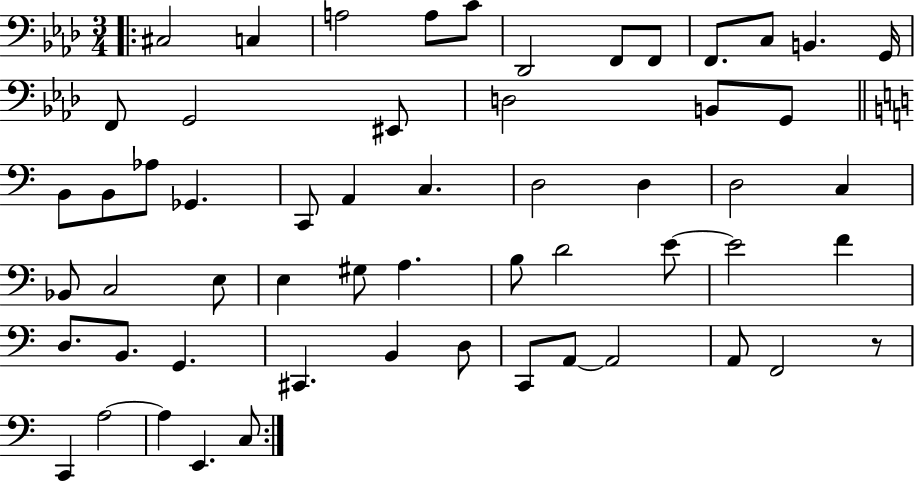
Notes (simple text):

C#3/h C3/q A3/h A3/e C4/e Db2/h F2/e F2/e F2/e. C3/e B2/q. G2/s F2/e G2/h E#2/e D3/h B2/e G2/e B2/e B2/e Ab3/e Gb2/q. C2/e A2/q C3/q. D3/h D3/q D3/h C3/q Bb2/e C3/h E3/e E3/q G#3/e A3/q. B3/e D4/h E4/e E4/h F4/q D3/e. B2/e. G2/q. C#2/q. B2/q D3/e C2/e A2/e A2/h A2/e F2/h R/e C2/q A3/h A3/q E2/q. C3/e